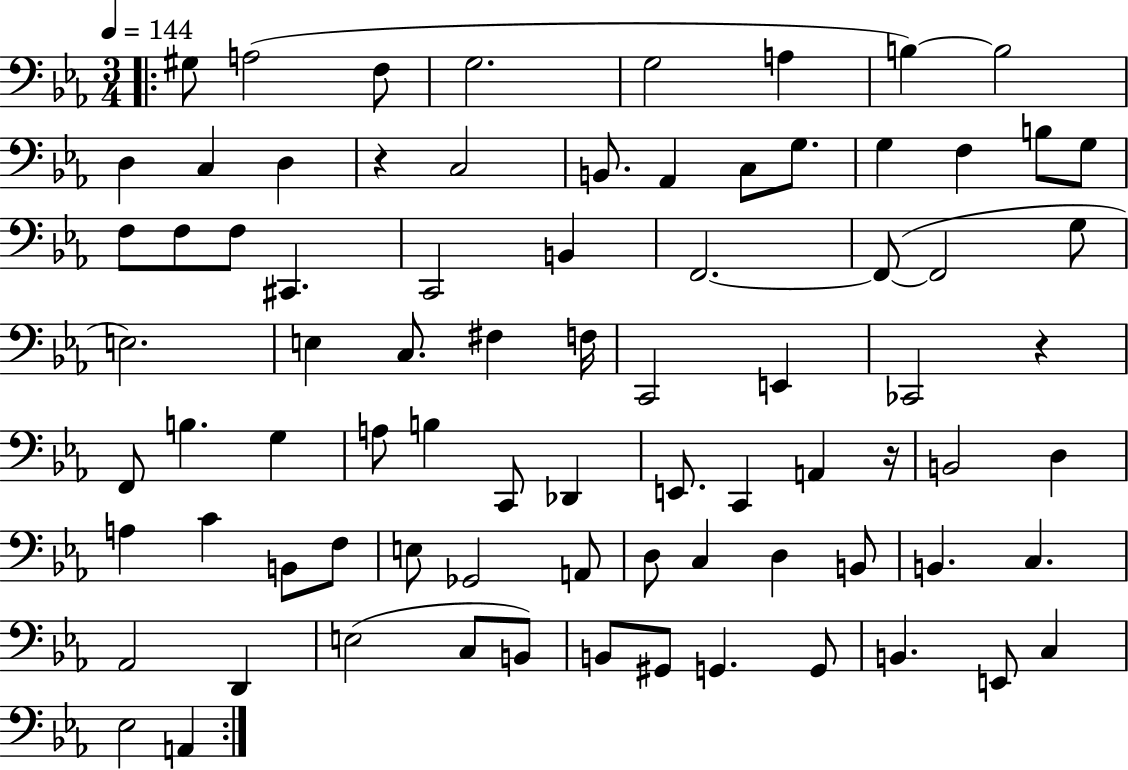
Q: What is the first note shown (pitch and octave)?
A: G#3